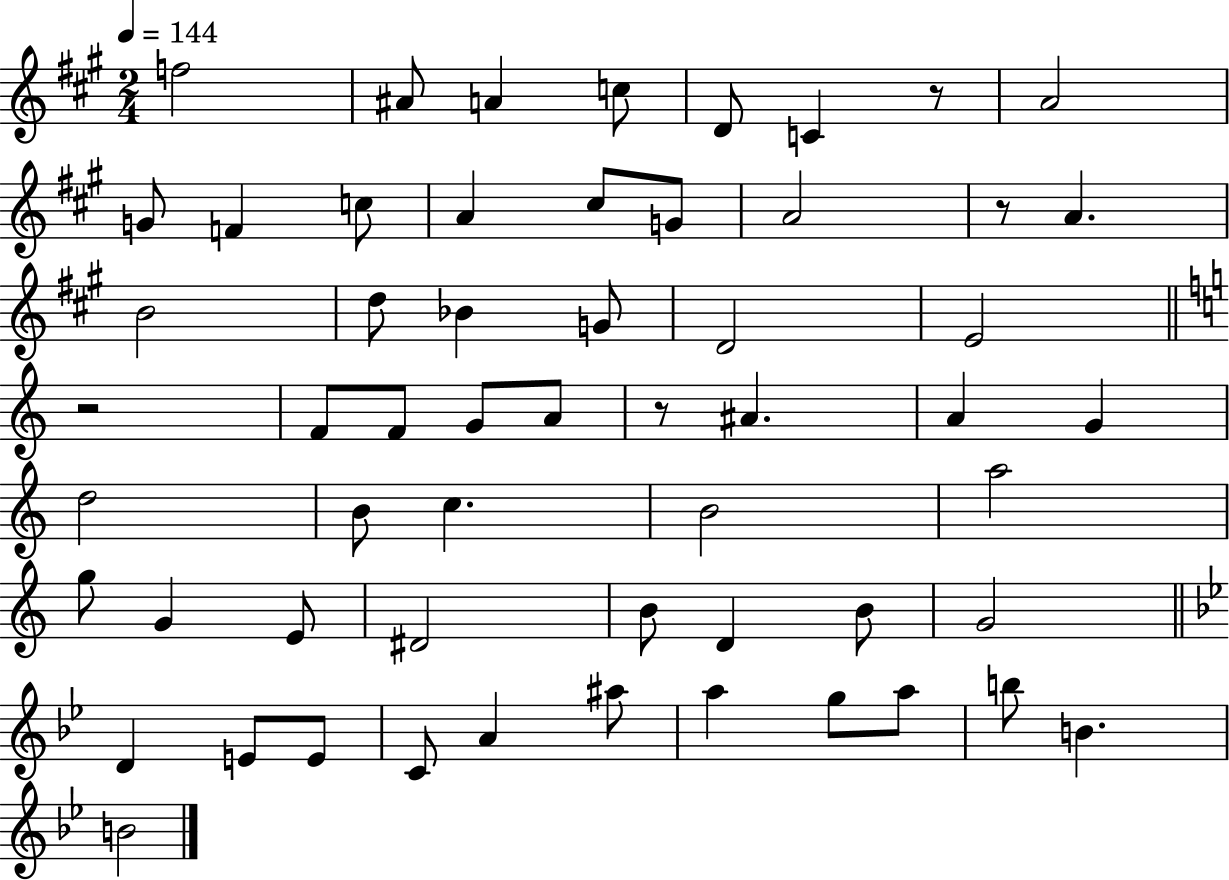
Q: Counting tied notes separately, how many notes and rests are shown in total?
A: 57